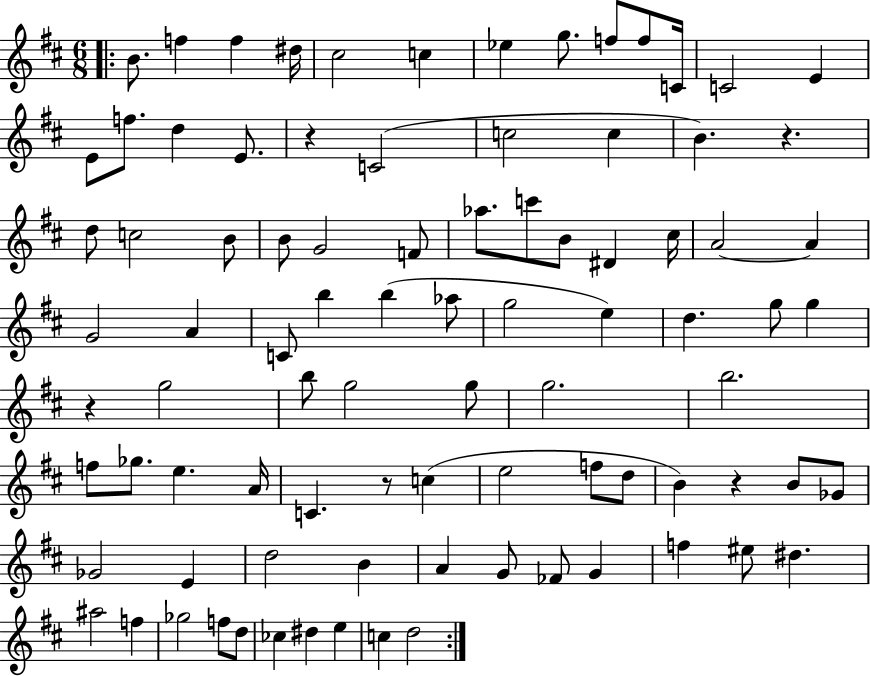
B4/e. F5/q F5/q D#5/s C#5/h C5/q Eb5/q G5/e. F5/e F5/e C4/s C4/h E4/q E4/e F5/e. D5/q E4/e. R/q C4/h C5/h C5/q B4/q. R/q. D5/e C5/h B4/e B4/e G4/h F4/e Ab5/e. C6/e B4/e D#4/q C#5/s A4/h A4/q G4/h A4/q C4/e B5/q B5/q Ab5/e G5/h E5/q D5/q. G5/e G5/q R/q G5/h B5/e G5/h G5/e G5/h. B5/h. F5/e Gb5/e. E5/q. A4/s C4/q. R/e C5/q E5/h F5/e D5/e B4/q R/q B4/e Gb4/e Gb4/h E4/q D5/h B4/q A4/q G4/e Fb4/e G4/q F5/q E#5/e D#5/q. A#5/h F5/q Gb5/h F5/e D5/e Cb5/q D#5/q E5/q C5/q D5/h